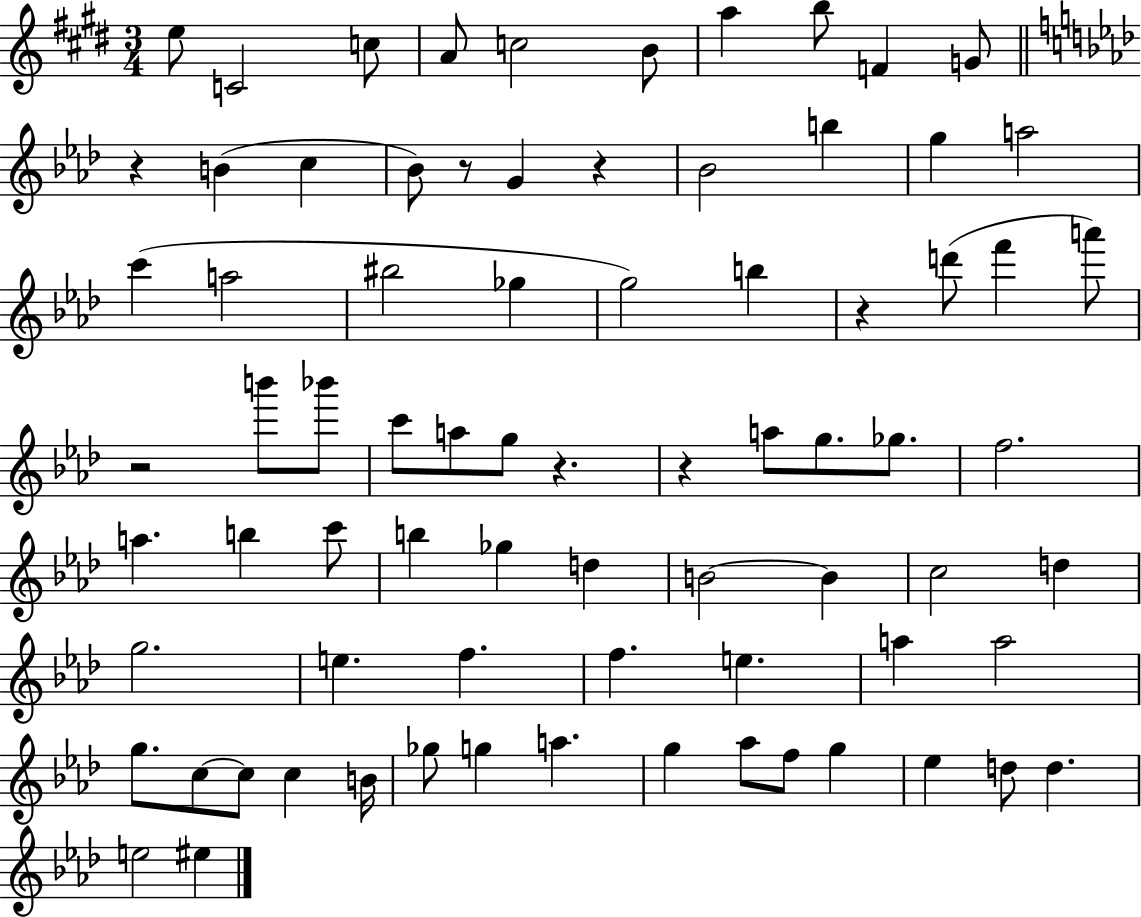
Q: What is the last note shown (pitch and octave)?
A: E#5